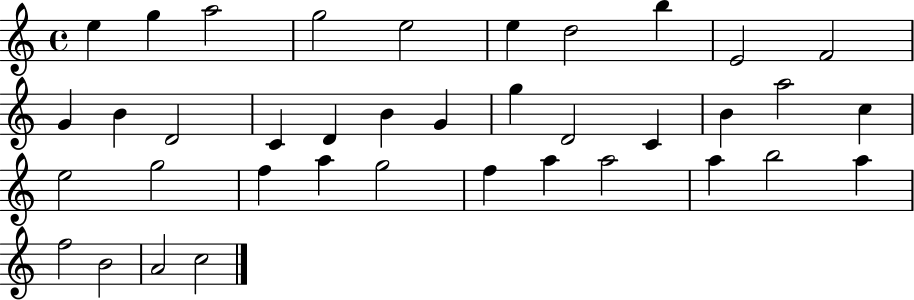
X:1
T:
M:C
L:1/8
K:C
e2 g2 a4 | g4 e4 | e2 d4 b2 | E4 F4 |
G2 B2 D4 | C2 D2 B2 G2 | g2 D4 C2 | B2 a4 c2 |
e4 g4 | f2 a2 g4 | f2 a2 a4 | a2 b4 a2 |
f4 B4 | A4 c4 |]